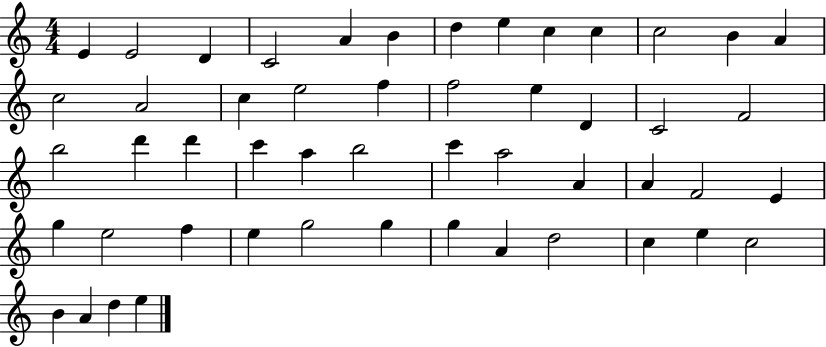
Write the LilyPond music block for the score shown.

{
  \clef treble
  \numericTimeSignature
  \time 4/4
  \key c \major
  e'4 e'2 d'4 | c'2 a'4 b'4 | d''4 e''4 c''4 c''4 | c''2 b'4 a'4 | \break c''2 a'2 | c''4 e''2 f''4 | f''2 e''4 d'4 | c'2 f'2 | \break b''2 d'''4 d'''4 | c'''4 a''4 b''2 | c'''4 a''2 a'4 | a'4 f'2 e'4 | \break g''4 e''2 f''4 | e''4 g''2 g''4 | g''4 a'4 d''2 | c''4 e''4 c''2 | \break b'4 a'4 d''4 e''4 | \bar "|."
}